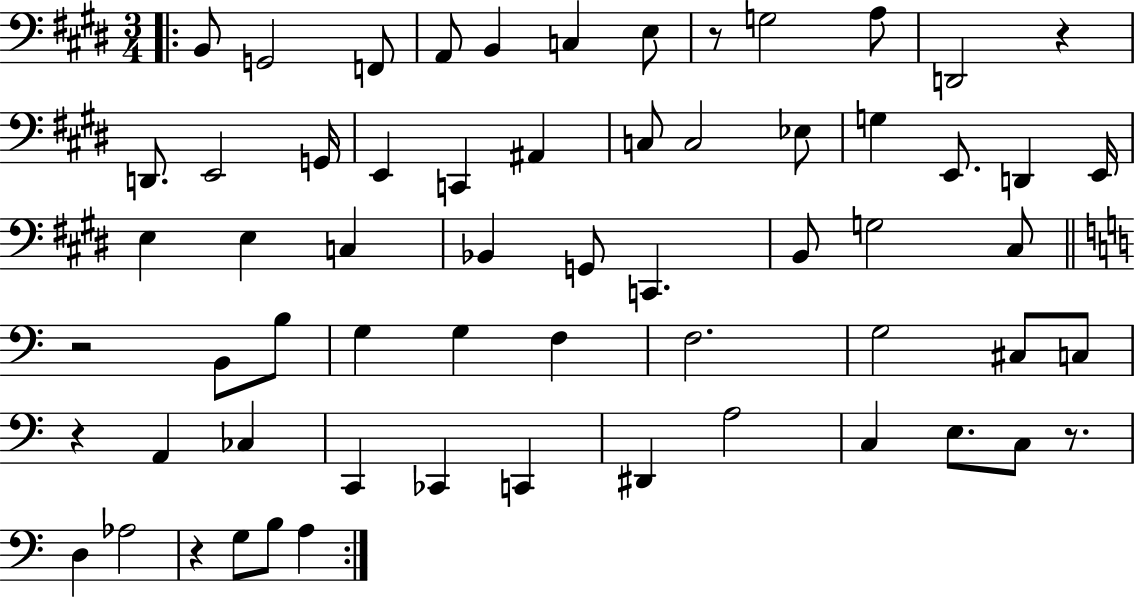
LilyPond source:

{
  \clef bass
  \numericTimeSignature
  \time 3/4
  \key e \major
  \repeat volta 2 { \bar ".|:" b,8 g,2 f,8 | a,8 b,4 c4 e8 | r8 g2 a8 | d,2 r4 | \break d,8. e,2 g,16 | e,4 c,4 ais,4 | c8 c2 ees8 | g4 e,8. d,4 e,16 | \break e4 e4 c4 | bes,4 g,8 c,4. | b,8 g2 cis8 | \bar "||" \break \key c \major r2 b,8 b8 | g4 g4 f4 | f2. | g2 cis8 c8 | \break r4 a,4 ces4 | c,4 ces,4 c,4 | dis,4 a2 | c4 e8. c8 r8. | \break d4 aes2 | r4 g8 b8 a4 | }
}